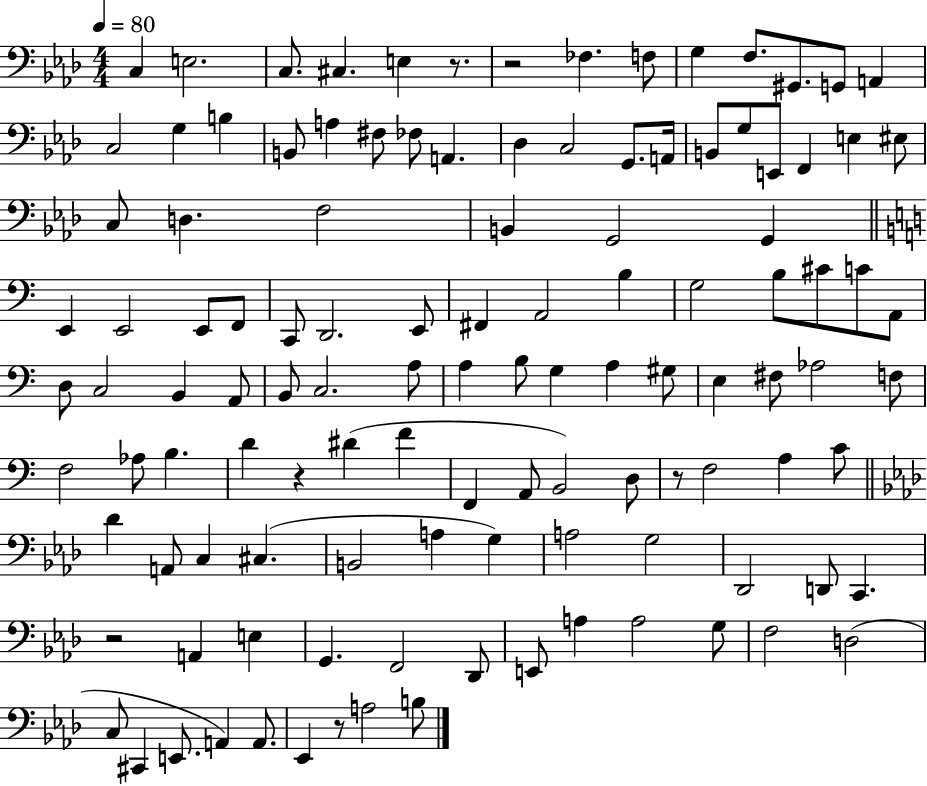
{
  \clef bass
  \numericTimeSignature
  \time 4/4
  \key aes \major
  \tempo 4 = 80
  c4 e2. | c8. cis4. e4 r8. | r2 fes4. f8 | g4 f8. gis,8. g,8 a,4 | \break c2 g4 b4 | b,8 a4 fis8 fes8 a,4. | des4 c2 g,8. a,16 | b,8 g8 e,8 f,4 e4 eis8 | \break c8 d4. f2 | b,4 g,2 g,4 | \bar "||" \break \key c \major e,4 e,2 e,8 f,8 | c,8 d,2. e,8 | fis,4 a,2 b4 | g2 b8 cis'8 c'8 a,8 | \break d8 c2 b,4 a,8 | b,8 c2. a8 | a4 b8 g4 a4 gis8 | e4 fis8 aes2 f8 | \break f2 aes8 b4. | d'4 r4 dis'4( f'4 | f,4 a,8 b,2) d8 | r8 f2 a4 c'8 | \break \bar "||" \break \key aes \major des'4 a,8 c4 cis4.( | b,2 a4 g4) | a2 g2 | des,2 d,8 c,4. | \break r2 a,4 e4 | g,4. f,2 des,8 | e,8 a4 a2 g8 | f2 d2( | \break c8 cis,4 e,8. a,4) a,8. | ees,4 r8 a2 b8 | \bar "|."
}